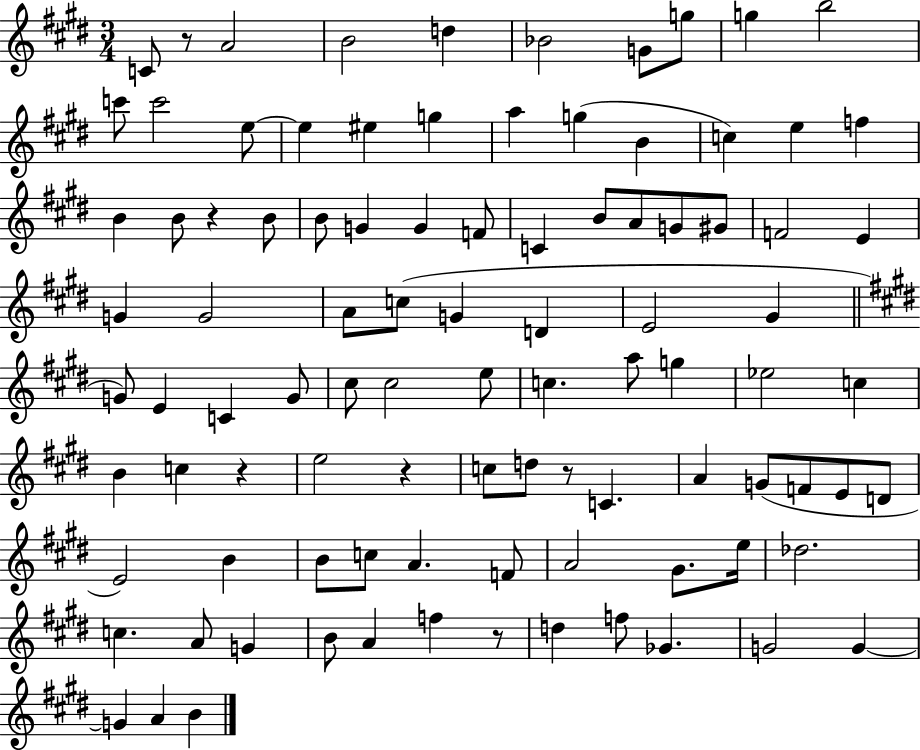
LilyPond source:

{
  \clef treble
  \numericTimeSignature
  \time 3/4
  \key e \major
  c'8 r8 a'2 | b'2 d''4 | bes'2 g'8 g''8 | g''4 b''2 | \break c'''8 c'''2 e''8~ | e''4 eis''4 g''4 | a''4 g''4( b'4 | c''4) e''4 f''4 | \break b'4 b'8 r4 b'8 | b'8 g'4 g'4 f'8 | c'4 b'8 a'8 g'8 gis'8 | f'2 e'4 | \break g'4 g'2 | a'8 c''8( g'4 d'4 | e'2 gis'4 | \bar "||" \break \key e \major g'8) e'4 c'4 g'8 | cis''8 cis''2 e''8 | c''4. a''8 g''4 | ees''2 c''4 | \break b'4 c''4 r4 | e''2 r4 | c''8 d''8 r8 c'4. | a'4 g'8( f'8 e'8 d'8 | \break e'2) b'4 | b'8 c''8 a'4. f'8 | a'2 gis'8. e''16 | des''2. | \break c''4. a'8 g'4 | b'8 a'4 f''4 r8 | d''4 f''8 ges'4. | g'2 g'4~ | \break g'4 a'4 b'4 | \bar "|."
}